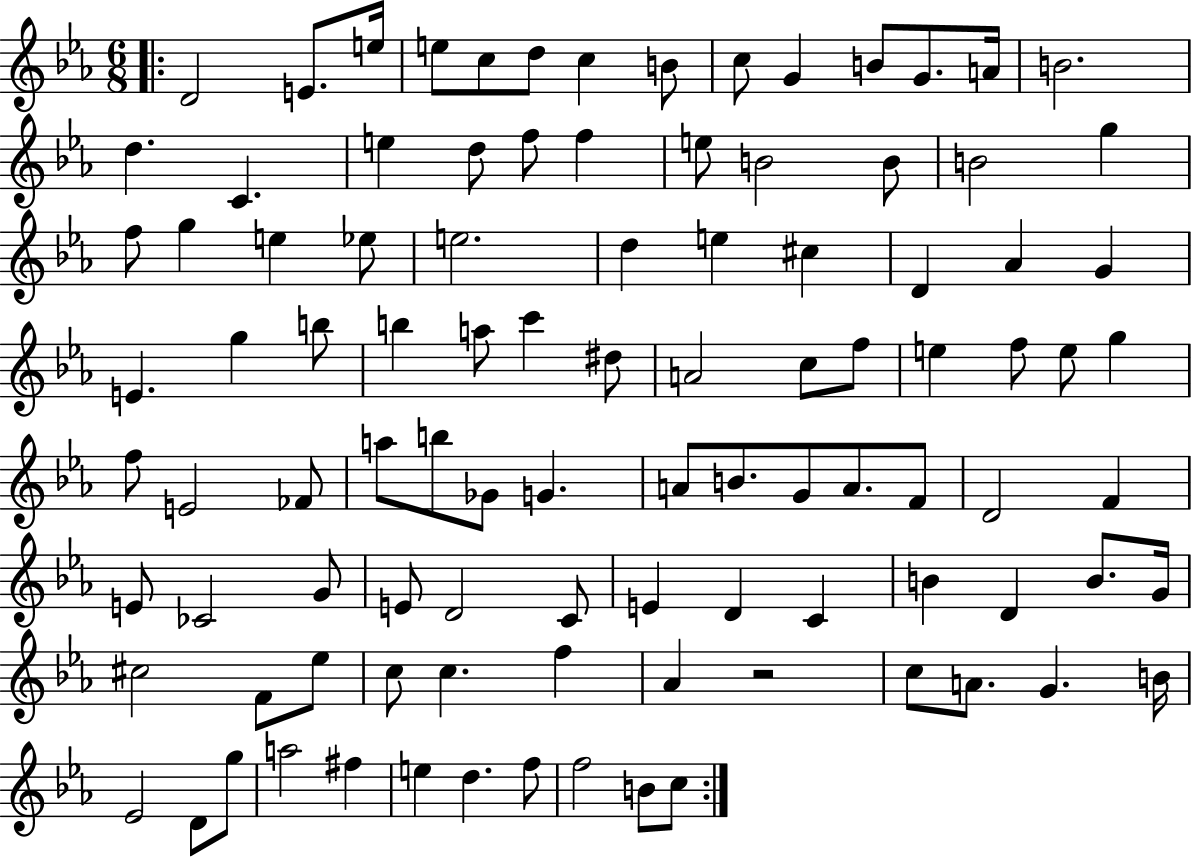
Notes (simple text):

D4/h E4/e. E5/s E5/e C5/e D5/e C5/q B4/e C5/e G4/q B4/e G4/e. A4/s B4/h. D5/q. C4/q. E5/q D5/e F5/e F5/q E5/e B4/h B4/e B4/h G5/q F5/e G5/q E5/q Eb5/e E5/h. D5/q E5/q C#5/q D4/q Ab4/q G4/q E4/q. G5/q B5/e B5/q A5/e C6/q D#5/e A4/h C5/e F5/e E5/q F5/e E5/e G5/q F5/e E4/h Fb4/e A5/e B5/e Gb4/e G4/q. A4/e B4/e. G4/e A4/e. F4/e D4/h F4/q E4/e Cb4/h G4/e E4/e D4/h C4/e E4/q D4/q C4/q B4/q D4/q B4/e. G4/s C#5/h F4/e Eb5/e C5/e C5/q. F5/q Ab4/q R/h C5/e A4/e. G4/q. B4/s Eb4/h D4/e G5/e A5/h F#5/q E5/q D5/q. F5/e F5/h B4/e C5/e